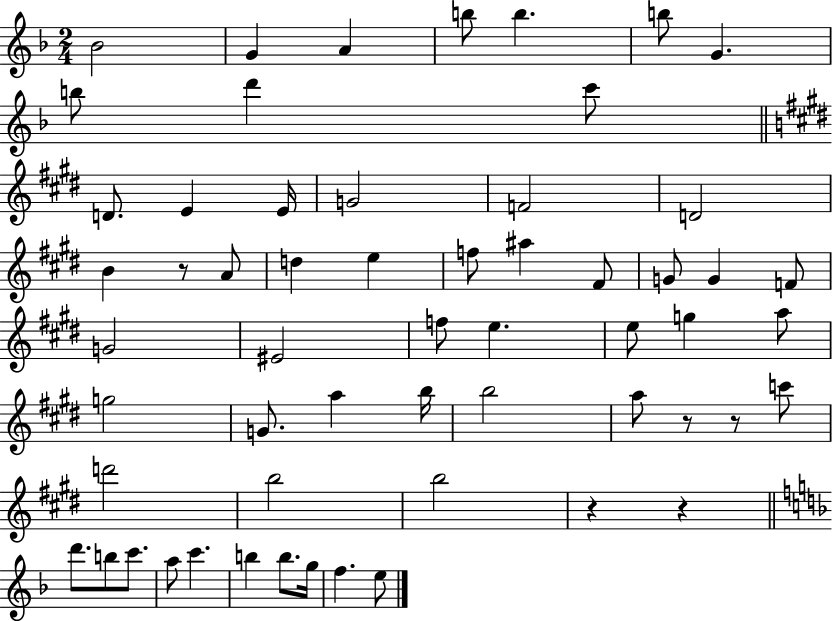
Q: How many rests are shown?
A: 5